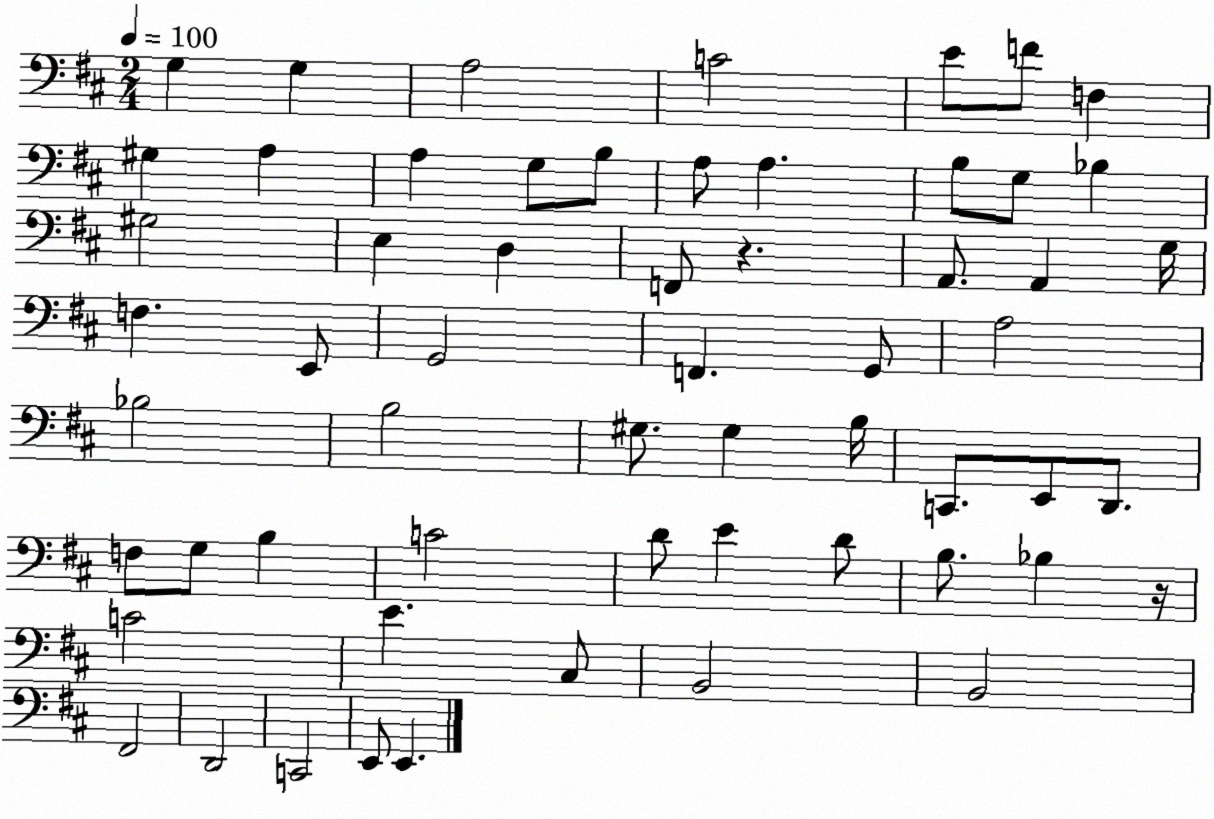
X:1
T:
M:2/4
L:1/8
Q:1/4=100
K:D clef=bass
G,2 G,2 | A,4 | =C4 | E =F =F,2 |
^G,2 A,2 | A,2 G, B, | A, A,3 | B, G, _B,2 |
^G,4 | E,2 D,2 | =F,, z3 | A,,3/2 A,,2 G,/2 |
=F,3 E,, | G,,4 | =F,,3 G,, | A,4 |
_B,4 | B,4 | ^G,3/2 ^G,2 B,/2 | =C,,3/2 E,, D,,3/2 |
=F, G, B,2 | =C4 | D E2 D | B,3/2 _B,2 z/2 |
=C4 | E3 C, | B,,4 | B,,4 |
F,,4 | D,,4 | =C,,4 | E,, E,,3 |]